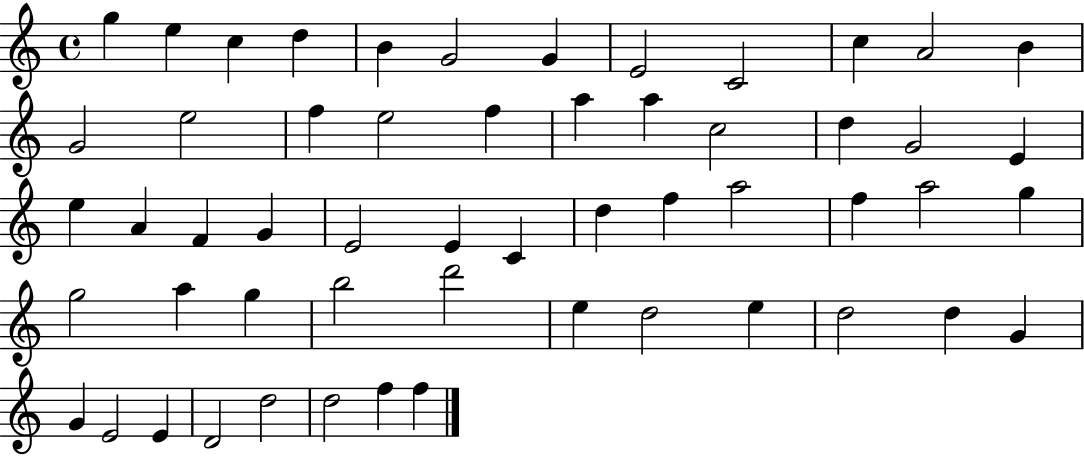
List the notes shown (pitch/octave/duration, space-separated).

G5/q E5/q C5/q D5/q B4/q G4/h G4/q E4/h C4/h C5/q A4/h B4/q G4/h E5/h F5/q E5/h F5/q A5/q A5/q C5/h D5/q G4/h E4/q E5/q A4/q F4/q G4/q E4/h E4/q C4/q D5/q F5/q A5/h F5/q A5/h G5/q G5/h A5/q G5/q B5/h D6/h E5/q D5/h E5/q D5/h D5/q G4/q G4/q E4/h E4/q D4/h D5/h D5/h F5/q F5/q